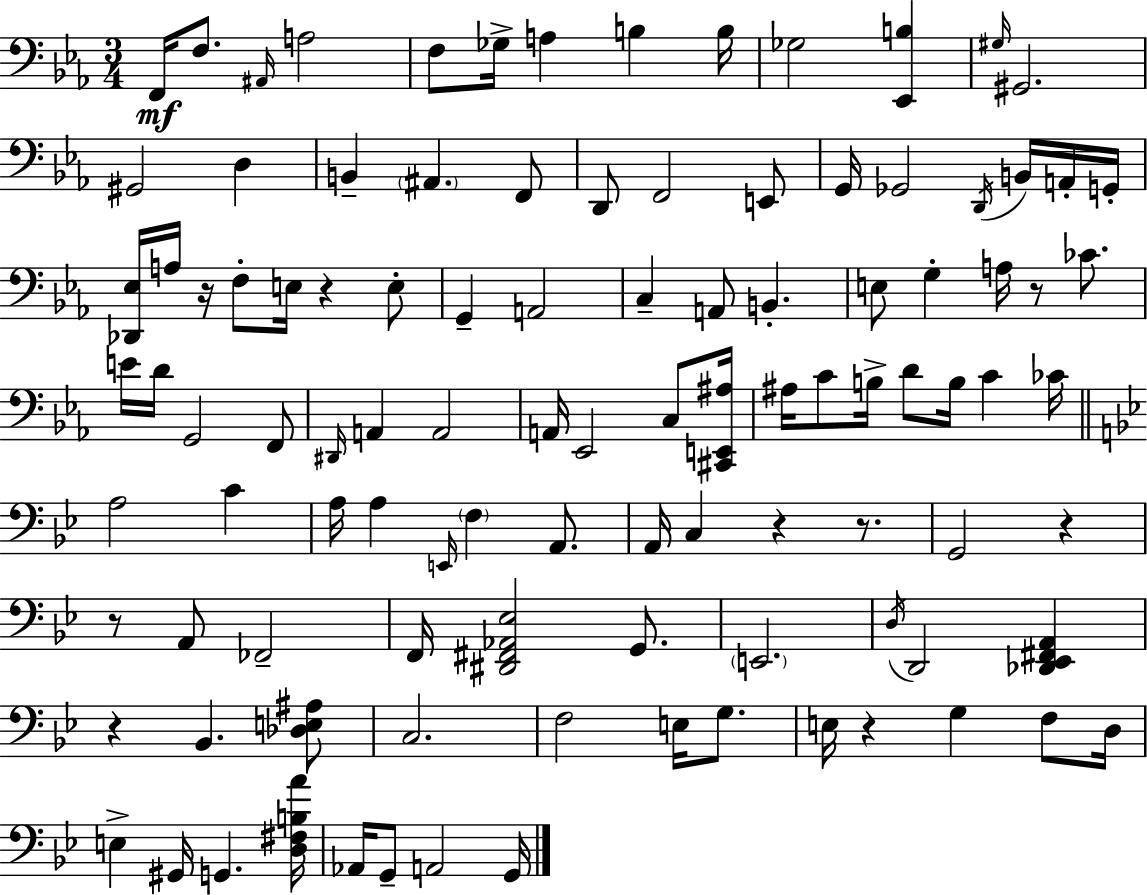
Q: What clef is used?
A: bass